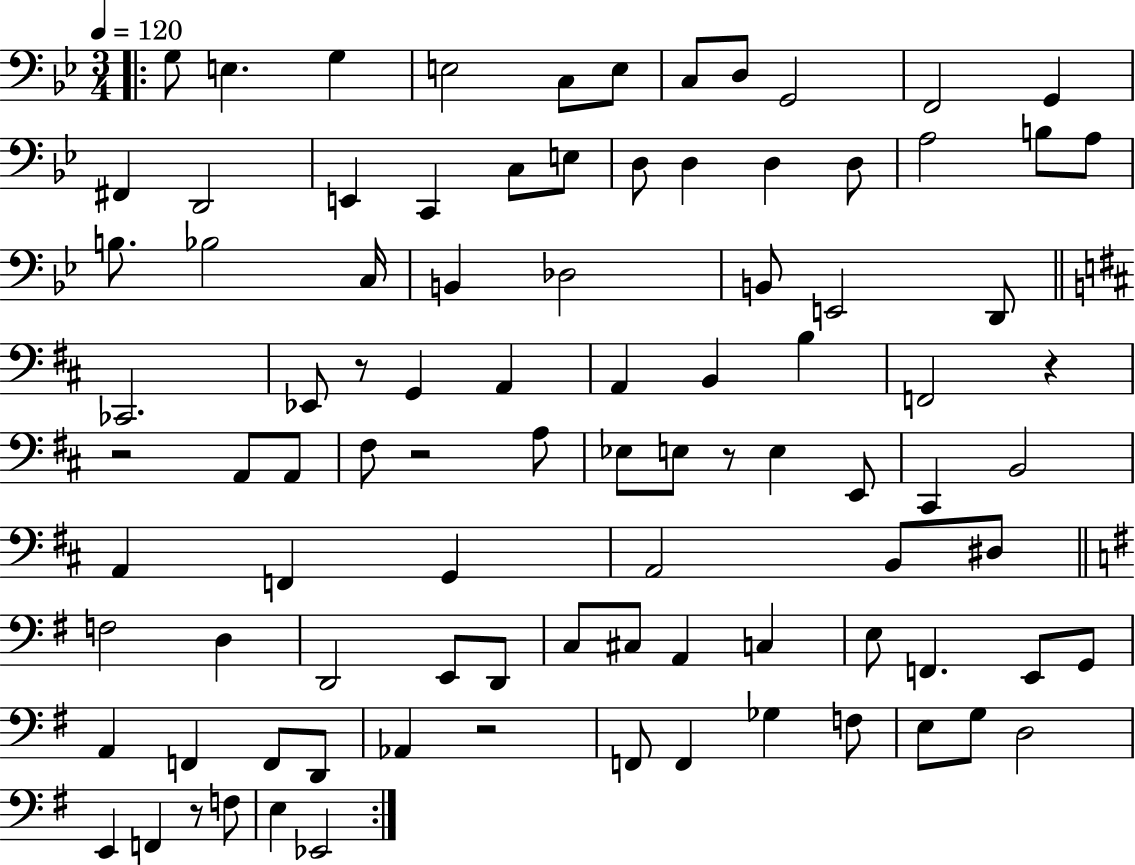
G3/e E3/q. G3/q E3/h C3/e E3/e C3/e D3/e G2/h F2/h G2/q F#2/q D2/h E2/q C2/q C3/e E3/e D3/e D3/q D3/q D3/e A3/h B3/e A3/e B3/e. Bb3/h C3/s B2/q Db3/h B2/e E2/h D2/e Cb2/h. Eb2/e R/e G2/q A2/q A2/q B2/q B3/q F2/h R/q R/h A2/e A2/e F#3/e R/h A3/e Eb3/e E3/e R/e E3/q E2/e C#2/q B2/h A2/q F2/q G2/q A2/h B2/e D#3/e F3/h D3/q D2/h E2/e D2/e C3/e C#3/e A2/q C3/q E3/e F2/q. E2/e G2/e A2/q F2/q F2/e D2/e Ab2/q R/h F2/e F2/q Gb3/q F3/e E3/e G3/e D3/h E2/q F2/q R/e F3/e E3/q Eb2/h